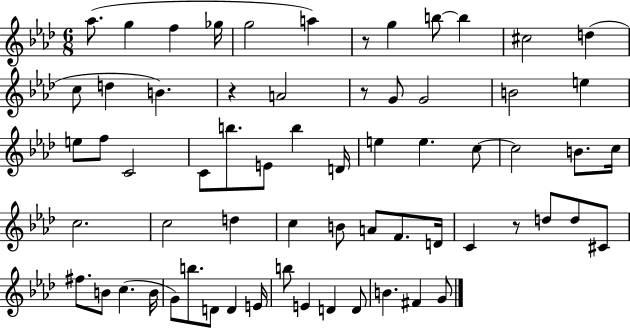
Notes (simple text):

Ab5/e. G5/q F5/q Gb5/s G5/h A5/q R/e G5/q B5/e B5/q C#5/h D5/q C5/e D5/q B4/q. R/q A4/h R/e G4/e G4/h B4/h E5/q E5/e F5/e C4/h C4/e B5/e. E4/e B5/q D4/s E5/q E5/q. C5/e C5/h B4/e. C5/s C5/h. C5/h D5/q C5/q B4/e A4/e F4/e. D4/s C4/q R/e D5/e D5/e C#4/e F#5/e. B4/e C5/q. B4/s G4/e B5/e. D4/e D4/q E4/s B5/e E4/q D4/q D4/e B4/q. F#4/q G4/e